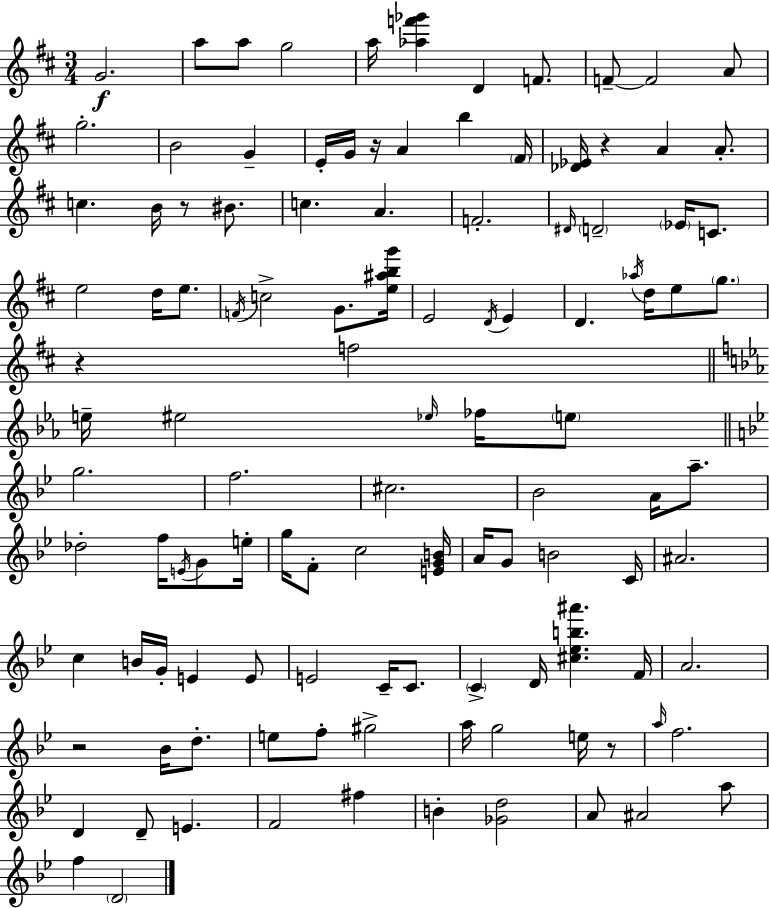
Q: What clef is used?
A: treble